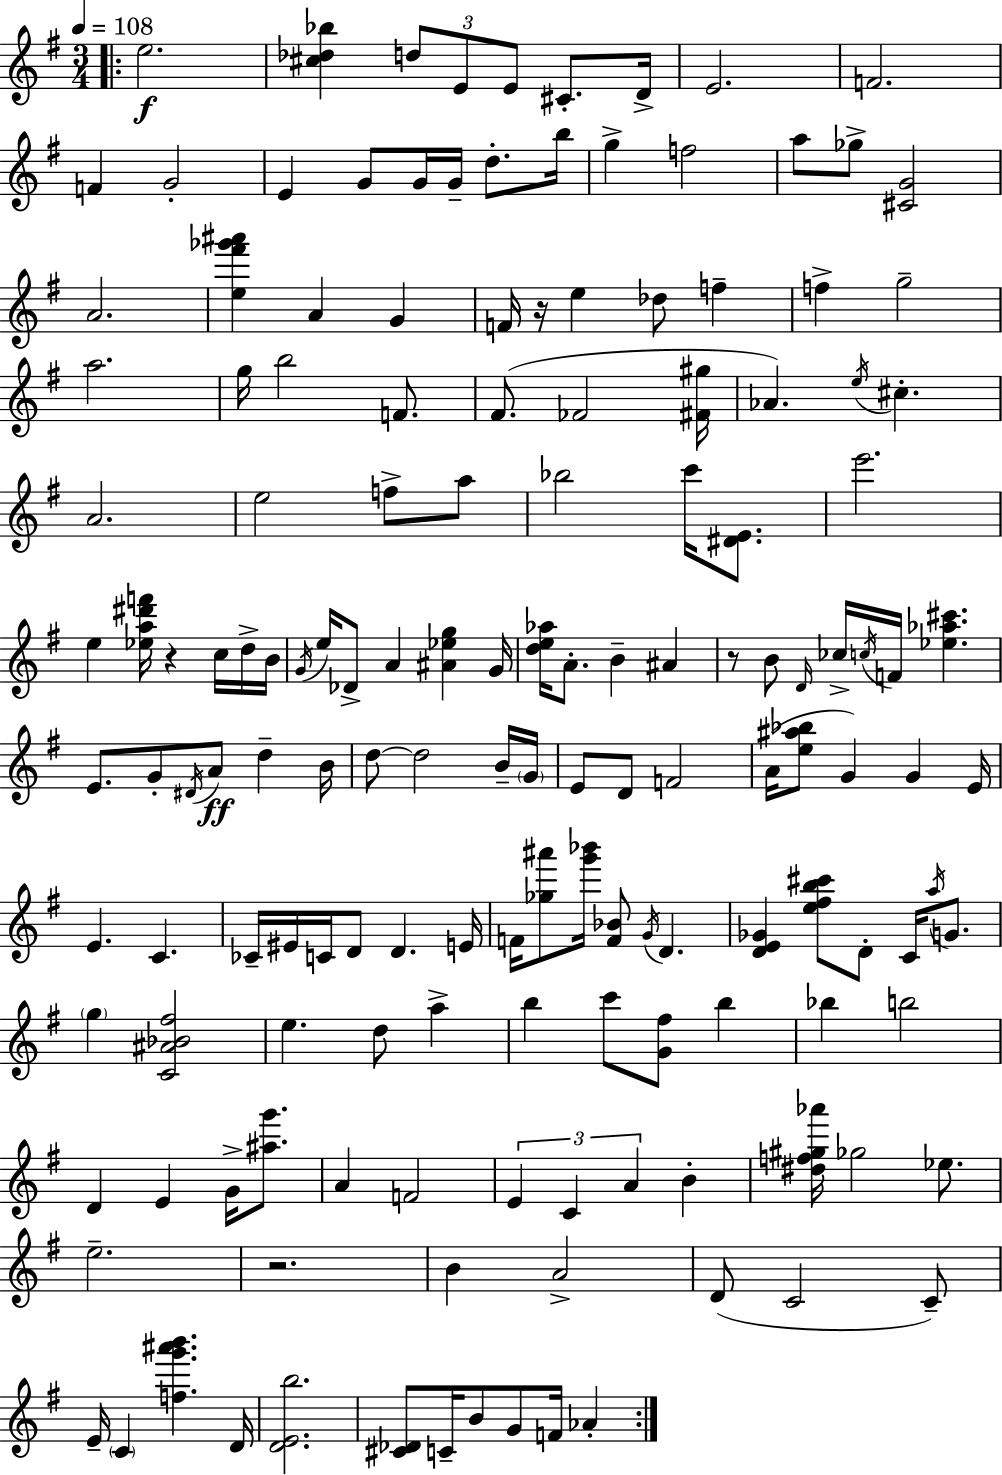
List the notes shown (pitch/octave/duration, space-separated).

E5/h. [C#5,Db5,Bb5]/q 3(D5/e E4/e E4/e) C#4/e. D4/s E4/h. F4/h. F4/q G4/h E4/q G4/e G4/s G4/s D5/e. B5/s G5/q F5/h A5/e Gb5/e [C#4,G4]/h A4/h. [E5,F#6,Gb6,A#6]/q A4/q G4/q F4/s R/s E5/q Db5/e F5/q F5/q G5/h A5/h. G5/s B5/h F4/e. F#4/e. Fb4/h [F#4,G#5]/s Ab4/q. {E5/s} C#5/q. A4/h. E5/h F5/e A5/e Bb5/h C6/s [D#4,E4]/e. E6/h. E5/q [Eb5,A5,D#6,F6]/s R/q C5/s D5/s B4/s {G4/s} E5/s Db4/e A4/q [A#4,Eb5,G5]/q G4/s [D5,E5,Ab5]/s A4/e. B4/q A#4/q R/e B4/e {D4/s} Cb5/s {C5/s} F4/s [Eb5,Ab5,C#6]/q. E4/e. G4/e {D#4/s} A4/e D5/q B4/s D5/e D5/h B4/s G4/s E4/e D4/e F4/h A4/s [E5,A#5,Bb5]/e G4/q G4/q E4/s E4/q. C4/q. Cb4/s E#4/s C4/s D4/e D4/q. E4/s F4/s [Gb5,A#6]/e [G6,Bb6]/s [F4,Bb4]/e {G4/s} D4/q. [D4,E4,Gb4]/q [E5,F#5,B5,C#6]/e D4/e C4/s {A5/s} G4/e. G5/q [C4,A#4,Bb4,F#5]/h E5/q. D5/e A5/q B5/q C6/e [G4,F#5]/e B5/q Bb5/q B5/h D4/q E4/q G4/s [A#5,G6]/e. A4/q F4/h 3(E4/q C4/q A4/q) B4/q [D#5,F5,G#5,Ab6]/s Gb5/h Eb5/e. E5/h. R/h. B4/q A4/h D4/e C4/h C4/e E4/s C4/q [F5,G6,A#6,B6]/q. D4/s [D4,E4,B5]/h. [C#4,Db4]/e C4/s B4/e G4/e F4/s Ab4/q